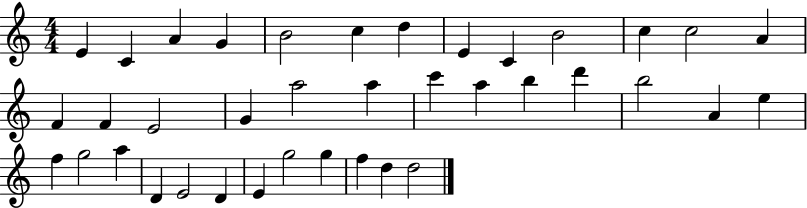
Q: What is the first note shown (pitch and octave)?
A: E4